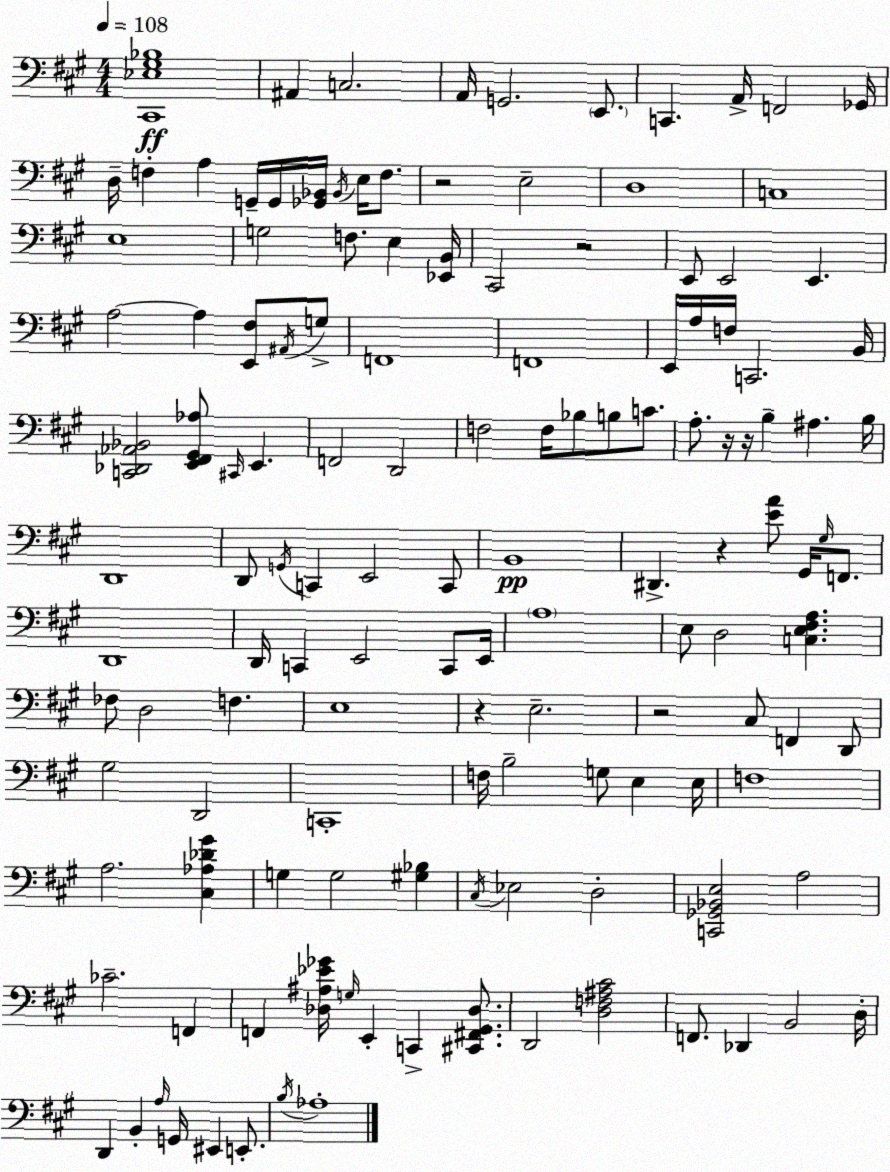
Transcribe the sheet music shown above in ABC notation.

X:1
T:
M:4/4
L:1/8
Q:1/4=108
K:A clef=bass
!ff![C,,_E,G,_B,]8 | ^A,,2 =C,6 | A,,/2 =G,,6 E,,3/2 | =C,,3 !accent!A,,/2 =F,,4 _G,,/2 |
!tenuto!D,/2 .=F,2 A,2 !tenuto!=G,,/2 =G,,/2 [_G,,_B,,]/2 {/_B,,/2} E,/2 =F,3/2 | z4 !tenuto!E,4 | D,8 | =C,8 |
E,8 | =G,4 =F,3/2 E,2 [_E,,B,,]/2 | C,,4 z4 | E,, E,,4 E,,3 |
A,4- A,2 [E,,F,] {/^A,,/2} !accent!=G, | =F,,8 | =F,,8 | E,,/2 A,/2 =F,/2 =C,,6 B,,/2 |
[=C,,_D,,_A,,_B,,]4 [E,,F,,G,,_A,] {^C,,/2} E,,3 | =F,,4 D,,4 | =F,4 =F,/2 _B, =B, =C3/2 | .A,3/2 z/2 z/2 !tenuto!B,2 ^A,3 B,/2 |
D,,8 | D,, {/=G,,/2} =C,,2 E,,4 =C,, | !pp!B,,8 | !accent!^D,,3 z2 [EA] G,,/2 {G,/2} =F,,3/2 |
D,,8 | D,,/2 =C,,2 E,,4 =C,, E,,/2 | A,8 | E, D,4 [=C,E,F,A,]3 |
_F, D,4 =F,3 | E,8 | z2 !tenuto!E,6 | z4 C, =F,,2 D,, |
G,4 D,,4 | .=C,,8 | =F,/2 !tenuto!B,4 =G, E,2 E,/2 | =F,8 |
A,6 [C,_A,_DG]2 | =G,2 =G,4 [^G,_B,]2 | {/C,/2} _E,4 .D,4 | [=C,,_G,,_B,,E,]4 A,4 |
!tenuto!_C6 =F,,2 | =F,,2 [_D,^A,_E_G]/2 {=G,/2} .=E,,2 !accent!=C,,2 [^C,,^F,,^G,,_D,]3/2 | D,,4 [D,=F,^A,C]4 | =F,,3/2 _D,,2 B,,4 .=D,/2 |
D,,2 .B,,2 {A,/2} =G,,/2 ^E,,2 .=E,,3/2 | {/B,/2} ._A,8 |]